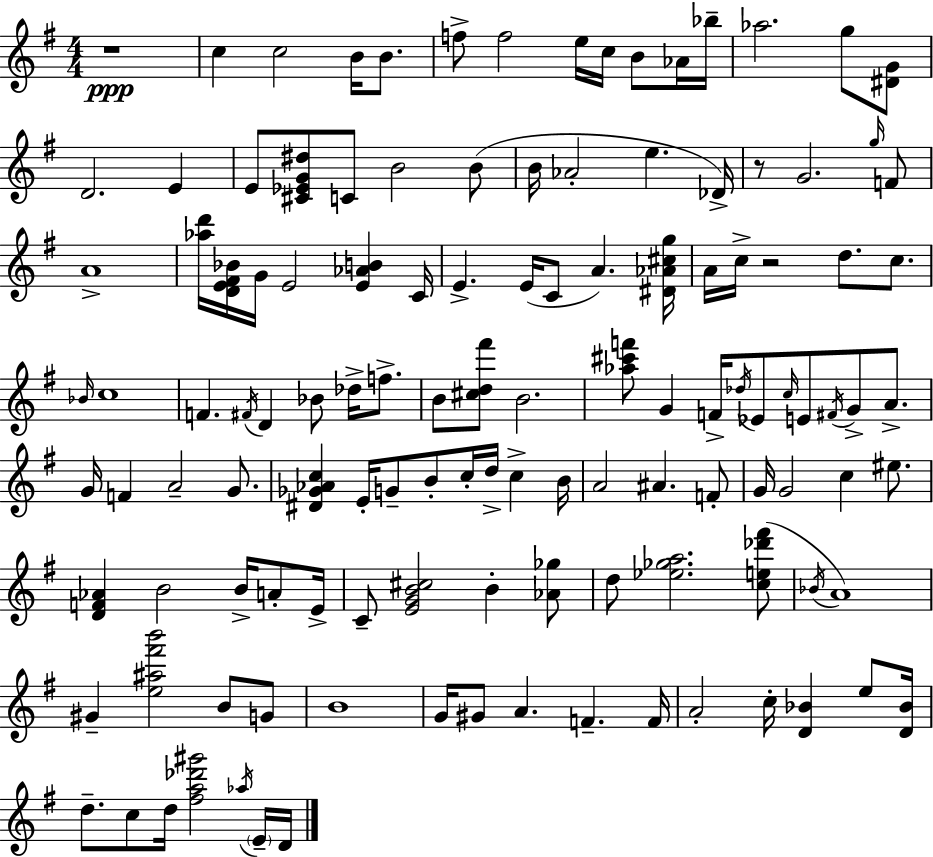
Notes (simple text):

R/w C5/q C5/h B4/s B4/e. F5/e F5/h E5/s C5/s B4/e Ab4/s Bb5/s Ab5/h. G5/e [D#4,G4]/e D4/h. E4/q E4/e [C#4,Eb4,G4,D#5]/e C4/e B4/h B4/e B4/s Ab4/h E5/q. Db4/s R/e G4/h. {G5/s} F4/e A4/w [Ab5,D6]/s [D4,E4,F#4,Bb4]/s G4/s E4/h [E4,Ab4,B4]/q C4/s E4/q. E4/s C4/e A4/q. [D#4,Ab4,C#5,G5]/s A4/s C5/s R/h D5/e. C5/e. {Bb4/s} C5/w F4/q. {F#4/s} D4/q Bb4/e Db5/s F5/e. B4/e [C#5,D5,F#6]/e B4/h. [Ab5,C#6,F6]/e G4/q F4/s {Db5/s} Eb4/e {C5/s} E4/e {F#4/s} G4/e A4/e. G4/s F4/q A4/h G4/e. [D#4,Gb4,Ab4,C5]/q E4/s G4/e B4/e C5/s D5/s C5/q B4/s A4/h A#4/q. F4/e G4/s G4/h C5/q E#5/e. [D4,F4,Ab4]/q B4/h B4/s A4/e E4/s C4/e [E4,G4,B4,C#5]/h B4/q [Ab4,Gb5]/e D5/e [Eb5,Gb5,A5]/h. [C5,E5,Db6,F#6]/e {Bb4/s} A4/w G#4/q [E5,A#5,F#6,B6]/h B4/e G4/e B4/w G4/s G#4/e A4/q. F4/q. F4/s A4/h C5/s [D4,Bb4]/q E5/e [D4,Bb4]/s D5/e. C5/e D5/s [F#5,A5,Db6,G#6]/h {Ab5/s} E4/s D4/s